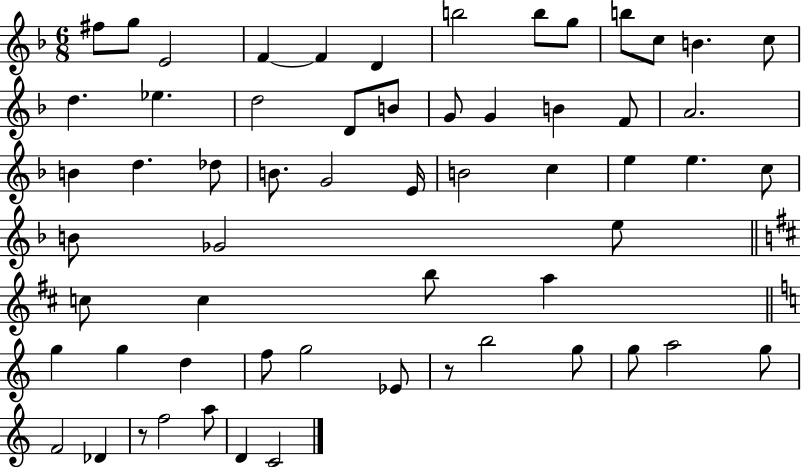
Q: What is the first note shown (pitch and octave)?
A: F#5